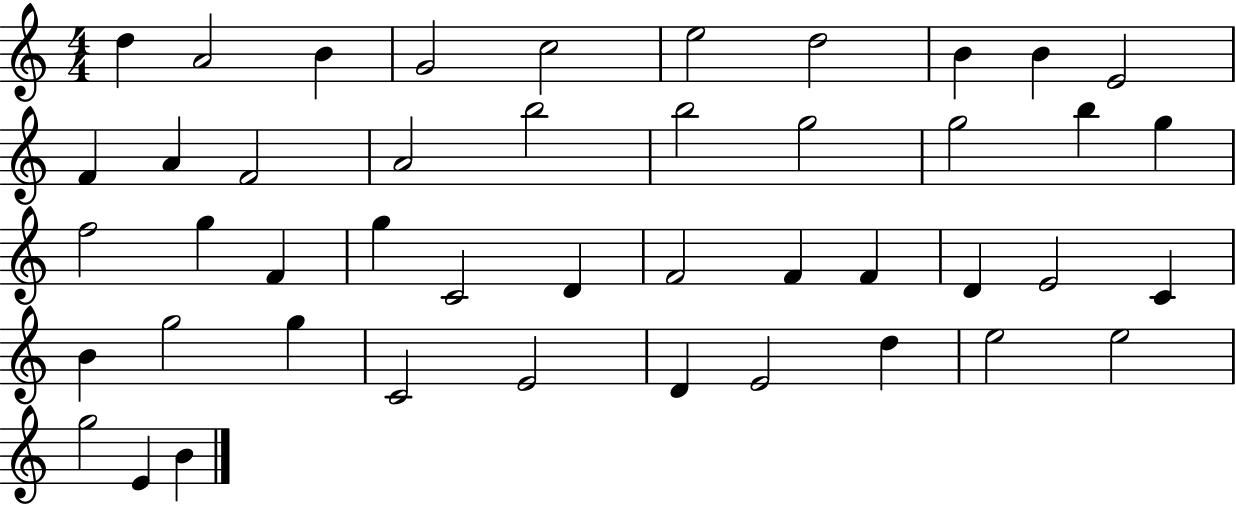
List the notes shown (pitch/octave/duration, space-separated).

D5/q A4/h B4/q G4/h C5/h E5/h D5/h B4/q B4/q E4/h F4/q A4/q F4/h A4/h B5/h B5/h G5/h G5/h B5/q G5/q F5/h G5/q F4/q G5/q C4/h D4/q F4/h F4/q F4/q D4/q E4/h C4/q B4/q G5/h G5/q C4/h E4/h D4/q E4/h D5/q E5/h E5/h G5/h E4/q B4/q